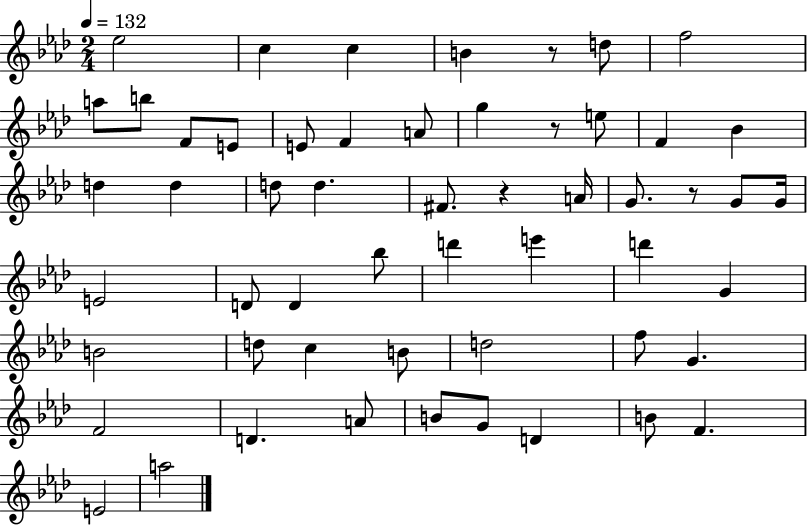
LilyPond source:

{
  \clef treble
  \numericTimeSignature
  \time 2/4
  \key aes \major
  \tempo 4 = 132
  ees''2 | c''4 c''4 | b'4 r8 d''8 | f''2 | \break a''8 b''8 f'8 e'8 | e'8 f'4 a'8 | g''4 r8 e''8 | f'4 bes'4 | \break d''4 d''4 | d''8 d''4. | fis'8. r4 a'16 | g'8. r8 g'8 g'16 | \break e'2 | d'8 d'4 bes''8 | d'''4 e'''4 | d'''4 g'4 | \break b'2 | d''8 c''4 b'8 | d''2 | f''8 g'4. | \break f'2 | d'4. a'8 | b'8 g'8 d'4 | b'8 f'4. | \break e'2 | a''2 | \bar "|."
}